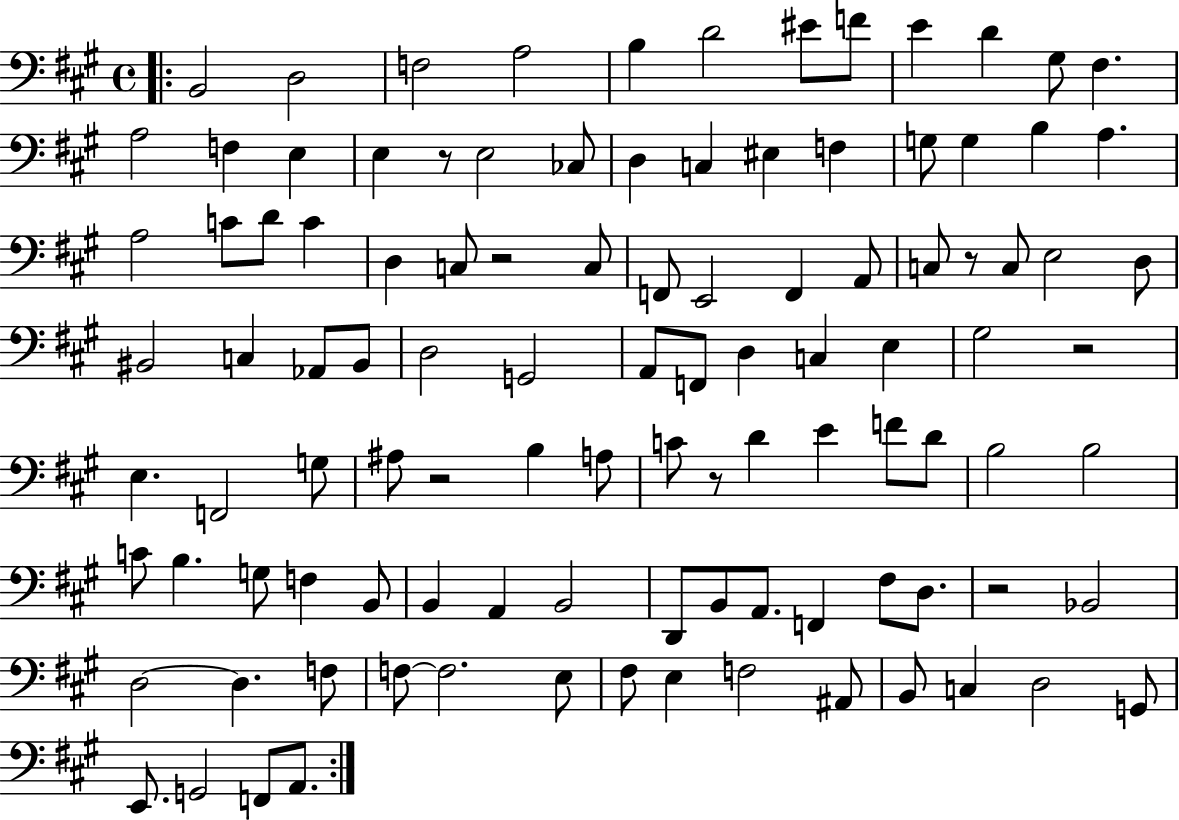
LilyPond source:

{
  \clef bass
  \time 4/4
  \defaultTimeSignature
  \key a \major
  \repeat volta 2 { \bar ".|:" b,2 d2 | f2 a2 | b4 d'2 eis'8 f'8 | e'4 d'4 gis8 fis4. | \break a2 f4 e4 | e4 r8 e2 ces8 | d4 c4 eis4 f4 | g8 g4 b4 a4. | \break a2 c'8 d'8 c'4 | d4 c8 r2 c8 | f,8 e,2 f,4 a,8 | c8 r8 c8 e2 d8 | \break bis,2 c4 aes,8 bis,8 | d2 g,2 | a,8 f,8 d4 c4 e4 | gis2 r2 | \break e4. f,2 g8 | ais8 r2 b4 a8 | c'8 r8 d'4 e'4 f'8 d'8 | b2 b2 | \break c'8 b4. g8 f4 b,8 | b,4 a,4 b,2 | d,8 b,8 a,8. f,4 fis8 d8. | r2 bes,2 | \break d2~ d4. f8 | f8~ f2. e8 | fis8 e4 f2 ais,8 | b,8 c4 d2 g,8 | \break e,8. g,2 f,8 a,8. | }
}